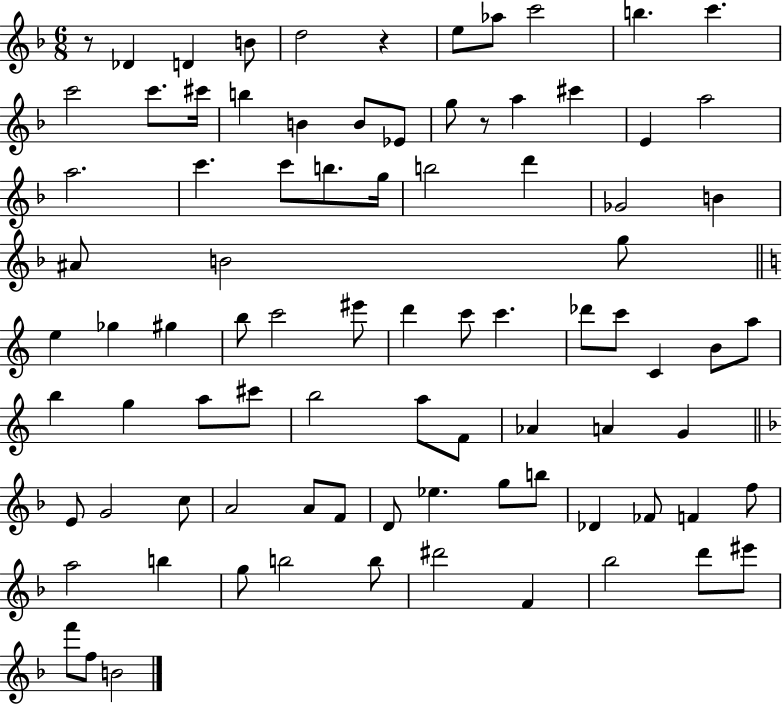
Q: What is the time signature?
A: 6/8